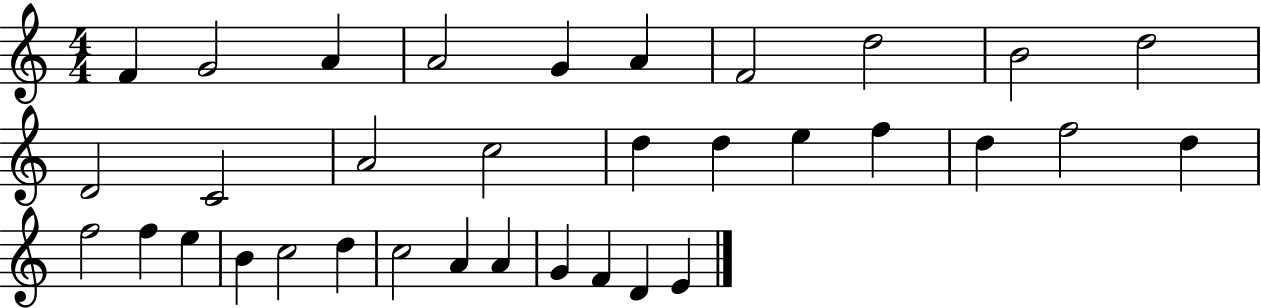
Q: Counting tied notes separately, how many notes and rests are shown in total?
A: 34